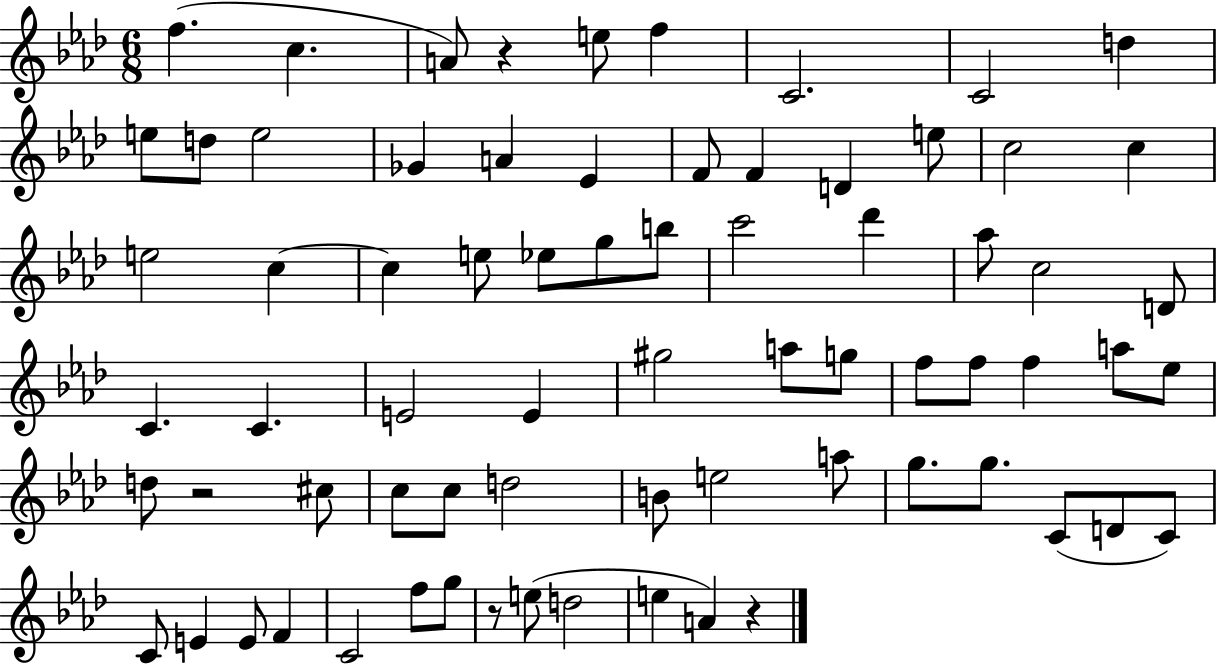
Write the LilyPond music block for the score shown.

{
  \clef treble
  \numericTimeSignature
  \time 6/8
  \key aes \major
  f''4.( c''4. | a'8) r4 e''8 f''4 | c'2. | c'2 d''4 | \break e''8 d''8 e''2 | ges'4 a'4 ees'4 | f'8 f'4 d'4 e''8 | c''2 c''4 | \break e''2 c''4~ | c''4 e''8 ees''8 g''8 b''8 | c'''2 des'''4 | aes''8 c''2 d'8 | \break c'4. c'4. | e'2 e'4 | gis''2 a''8 g''8 | f''8 f''8 f''4 a''8 ees''8 | \break d''8 r2 cis''8 | c''8 c''8 d''2 | b'8 e''2 a''8 | g''8. g''8. c'8( d'8 c'8) | \break c'8 e'4 e'8 f'4 | c'2 f''8 g''8 | r8 e''8( d''2 | e''4 a'4) r4 | \break \bar "|."
}